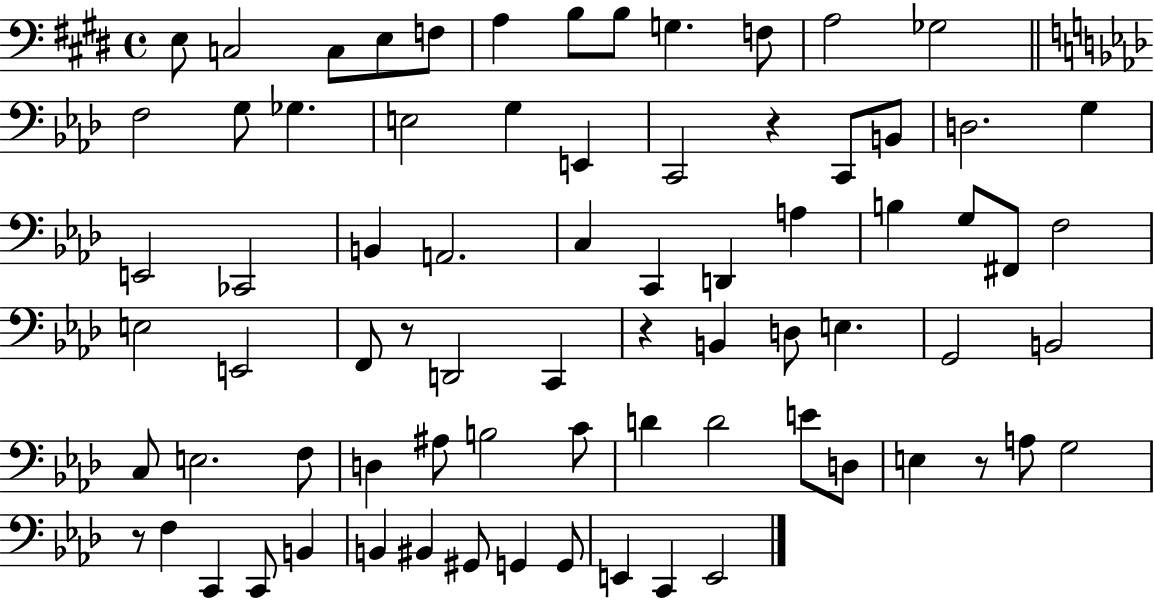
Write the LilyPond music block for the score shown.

{
  \clef bass
  \time 4/4
  \defaultTimeSignature
  \key e \major
  e8 c2 c8 e8 f8 | a4 b8 b8 g4. f8 | a2 ges2 | \bar "||" \break \key f \minor f2 g8 ges4. | e2 g4 e,4 | c,2 r4 c,8 b,8 | d2. g4 | \break e,2 ces,2 | b,4 a,2. | c4 c,4 d,4 a4 | b4 g8 fis,8 f2 | \break e2 e,2 | f,8 r8 d,2 c,4 | r4 b,4 d8 e4. | g,2 b,2 | \break c8 e2. f8 | d4 ais8 b2 c'8 | d'4 d'2 e'8 d8 | e4 r8 a8 g2 | \break r8 f4 c,4 c,8 b,4 | b,4 bis,4 gis,8 g,4 g,8 | e,4 c,4 e,2 | \bar "|."
}